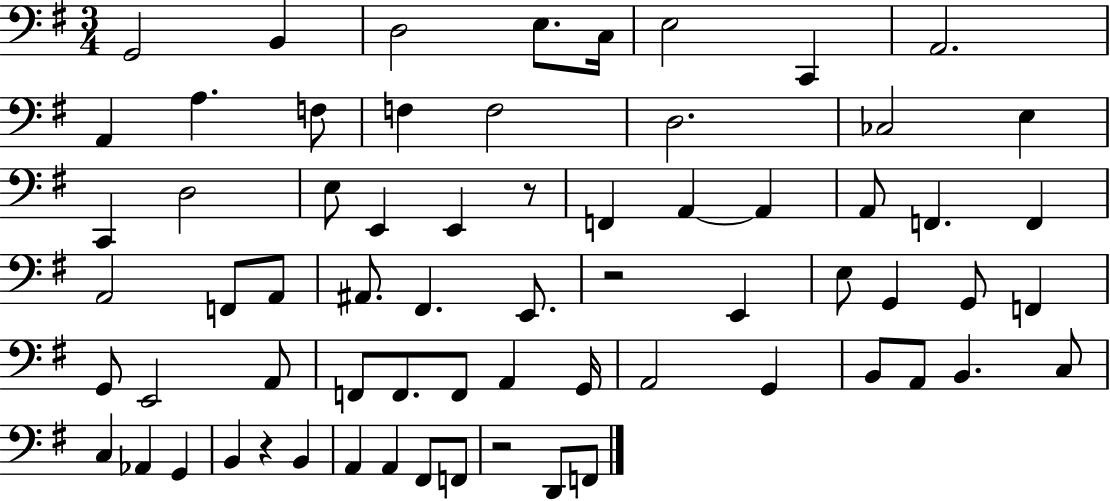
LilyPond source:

{
  \clef bass
  \numericTimeSignature
  \time 3/4
  \key g \major
  g,2 b,4 | d2 e8. c16 | e2 c,4 | a,2. | \break a,4 a4. f8 | f4 f2 | d2. | ces2 e4 | \break c,4 d2 | e8 e,4 e,4 r8 | f,4 a,4~ a,4 | a,8 f,4. f,4 | \break a,2 f,8 a,8 | ais,8. fis,4. e,8. | r2 e,4 | e8 g,4 g,8 f,4 | \break g,8 e,2 a,8 | f,8 f,8. f,8 a,4 g,16 | a,2 g,4 | b,8 a,8 b,4. c8 | \break c4 aes,4 g,4 | b,4 r4 b,4 | a,4 a,4 fis,8 f,8 | r2 d,8 f,8 | \break \bar "|."
}